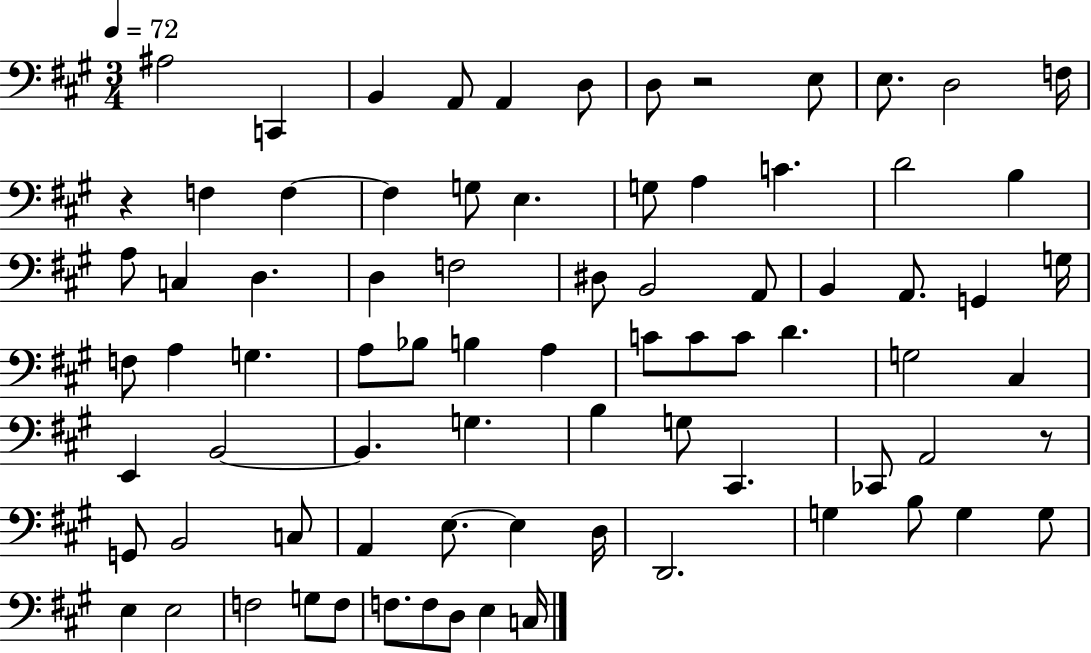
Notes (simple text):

A#3/h C2/q B2/q A2/e A2/q D3/e D3/e R/h E3/e E3/e. D3/h F3/s R/q F3/q F3/q F3/q G3/e E3/q. G3/e A3/q C4/q. D4/h B3/q A3/e C3/q D3/q. D3/q F3/h D#3/e B2/h A2/e B2/q A2/e. G2/q G3/s F3/e A3/q G3/q. A3/e Bb3/e B3/q A3/q C4/e C4/e C4/e D4/q. G3/h C#3/q E2/q B2/h B2/q. G3/q. B3/q G3/e C#2/q. Cb2/e A2/h R/e G2/e B2/h C3/e A2/q E3/e. E3/q D3/s D2/h. G3/q B3/e G3/q G3/e E3/q E3/h F3/h G3/e F3/e F3/e. F3/e D3/e E3/q C3/s